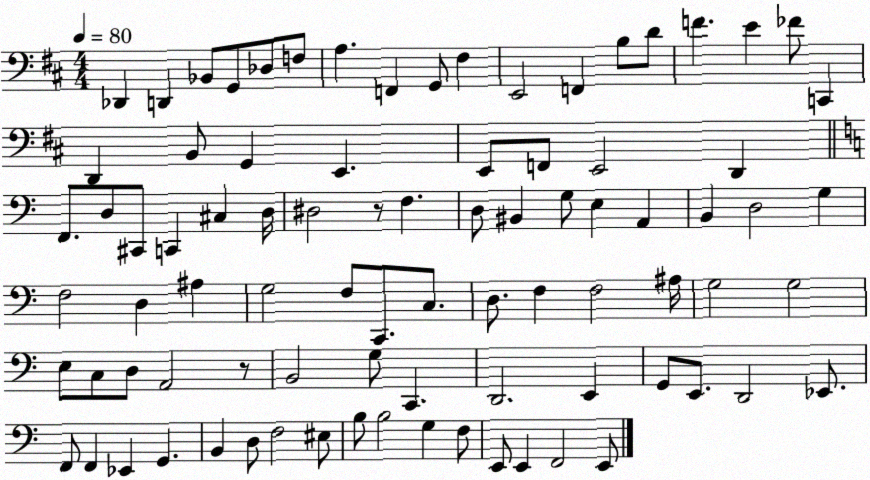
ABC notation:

X:1
T:
M:4/4
L:1/8
Q:1/4=80
K:D clef=bass
_D,,2 =D,,2 _B,, G,, _D, =F, | A,3 =F,,2 G,, ^F,2 | E,,4 =F,,2 B, D | =F3 E2 _F =C,,2 |
D,,2 B,, G,,2 E,,3 | E,, =F,, E,,4 D,,2 ||
K:C clef=bass
F,,3/2 D, ^C,, =C,,2 ^C,2 D,/2 | ^D,4 z F,3 | D, ^B,,2 G, E,2 A,,2 | B,,2 D,4 G,2 |
F,4 D,2 ^A,2 | G,4 F, C,,3/2 C,3/2 | D,3/2 F,2 F,4 ^A,/2 | G,4 G,4 |
E, C, D, A,,4 z | B,,4 G, C,,3 | D,,6 E,,2 | G,, E,,3/2 D,,4 _E,,3/2 |
F,, F,,2 _E,,2 G,,3 | B,,2 D, F,4 ^E, | B, B,4 G,2 F, | E,, E,,2 F,,4 E,, |]